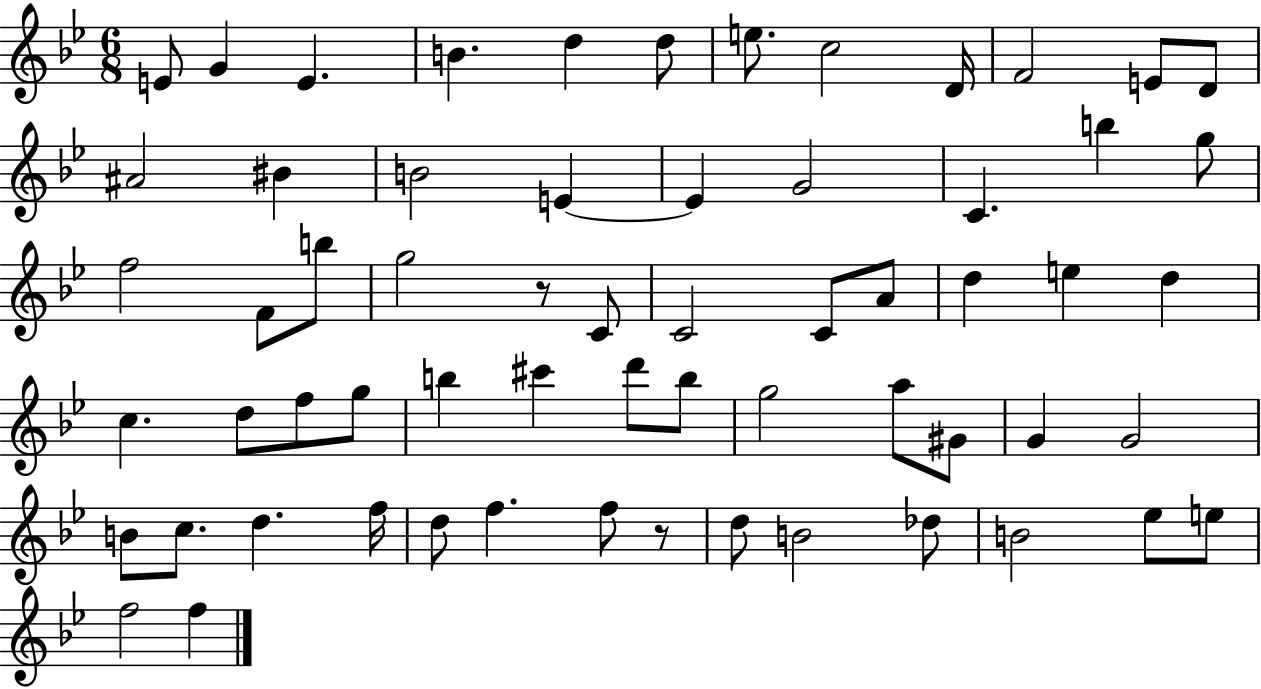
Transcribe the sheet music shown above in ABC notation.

X:1
T:
M:6/8
L:1/8
K:Bb
=E G2 =E3 | =B3 d2 d | =e3/2 c4 D/2 | F4 =E D |
^A4 ^B2 | =B4 =E2- | =E2 G4 | C3 =b2 g |
f4 F =b | g4 z C | C4 C A | d2 =e2 d2 |
c3 d f g | =b2 ^c'2 d' =b | g4 a ^G | G2 G4 |
=B c3/2 d3 f/2 | d f3 f z | d =B4 _d | =B4 e =e |
f4 f2 |]